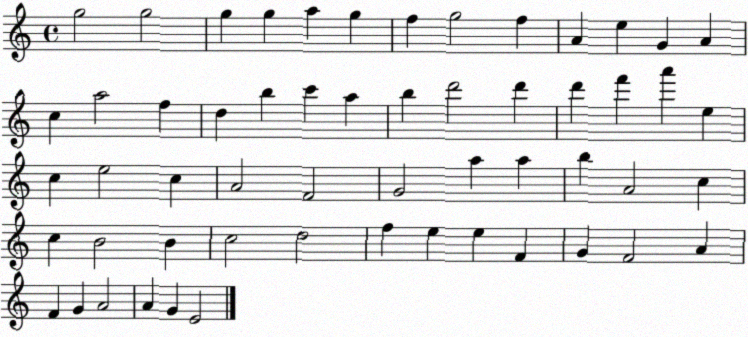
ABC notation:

X:1
T:
M:C
L:1/8
K:C
g4 g4 | g2 g2 a2 g2 | f2 g4 f2 | A2 e2 G2 A2 |
c2 a4 f2 | d2 b2 c'2 a2 | b2 d'4 d'2 | d'2 f'2 a'2 e2 |
c2 e4 c2 | A4 F4 | G4 a2 a2 | b2 A4 c2 |
c2 B4 B2 | c4 d4 | f2 e2 e2 F2 | G2 F4 A2 |
F2 G2 A4 | A2 G2 E4 |]